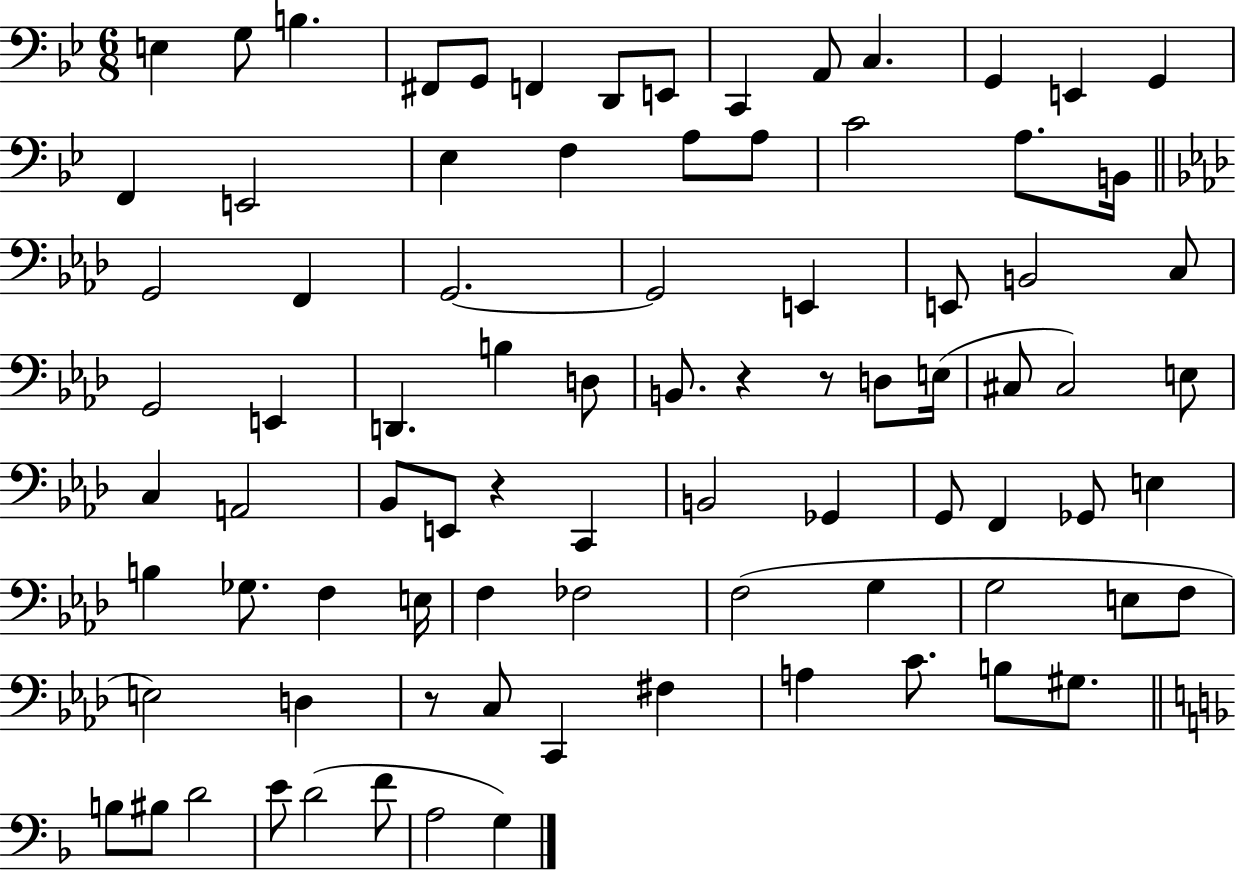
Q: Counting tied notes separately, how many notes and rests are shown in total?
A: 85